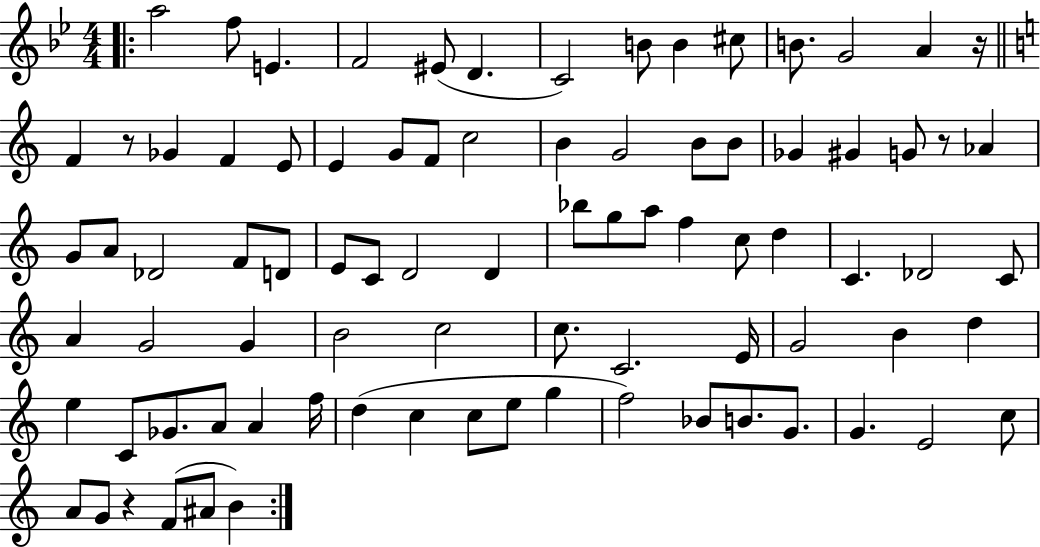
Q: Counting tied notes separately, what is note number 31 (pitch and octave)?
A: A4